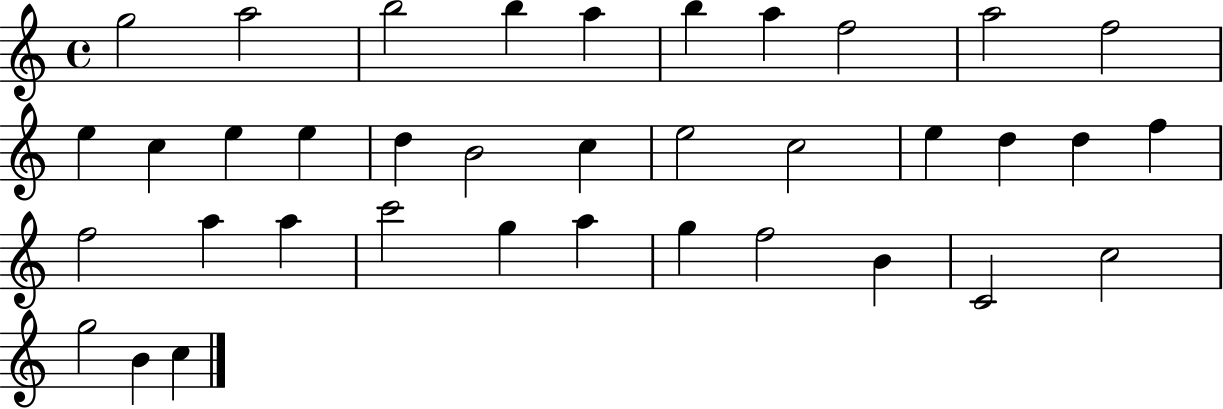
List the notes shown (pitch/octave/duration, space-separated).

G5/h A5/h B5/h B5/q A5/q B5/q A5/q F5/h A5/h F5/h E5/q C5/q E5/q E5/q D5/q B4/h C5/q E5/h C5/h E5/q D5/q D5/q F5/q F5/h A5/q A5/q C6/h G5/q A5/q G5/q F5/h B4/q C4/h C5/h G5/h B4/q C5/q